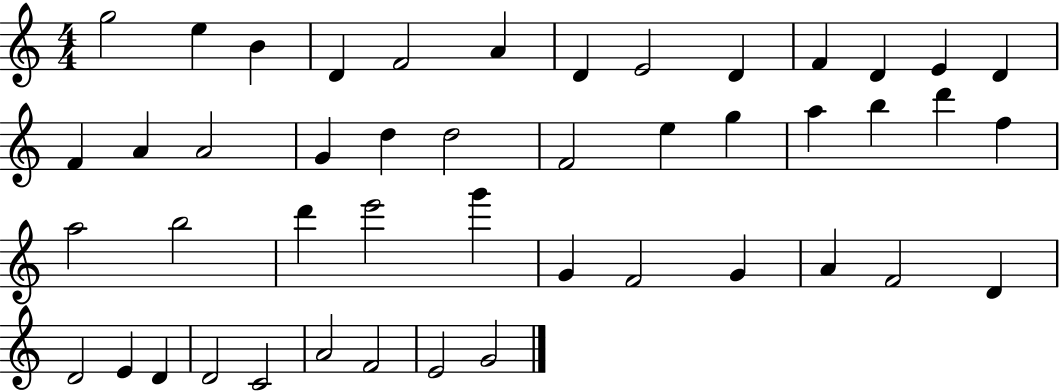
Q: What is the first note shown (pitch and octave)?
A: G5